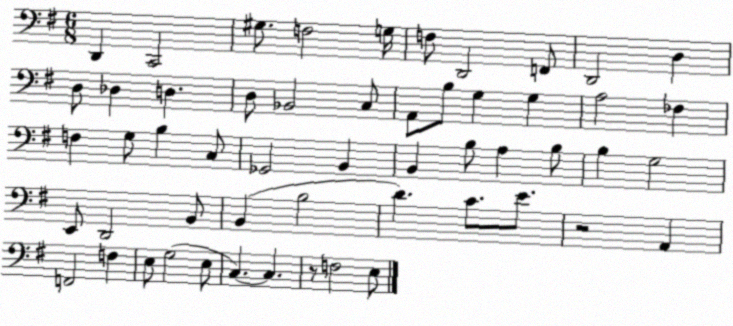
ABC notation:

X:1
T:
M:6/8
L:1/8
K:G clef=bass
D,,2 C,,4 | ^G,3/2 =F,4 =G,/2 | =F, D,,4 =F,, | D,,4 D,2 |
D, _D,2 =D,3 | D, _B,,4 C, | A,, B, G,2 G,2 | A,4 _F,2 |
=F,2 G, B,2 C, | _G,,4 B,,2 | B,,2 B, A,2 B, | B,2 G,4 |
E,, D,,4 B,, | (B,,2 B,4 | D3) C3/2 E3/2 | z4 A,,2 |
=F,,4 =F,2 | E, (G,4 E, | C,3-) C,3 | z =F,4 E, |]